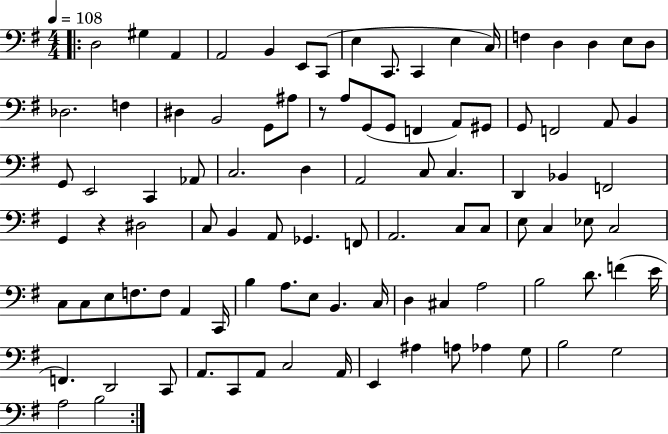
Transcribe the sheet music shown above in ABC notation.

X:1
T:
M:4/4
L:1/8
Q:1/4=108
K:G clef=bass
|: D,4 ^G,2 A,,2 | A,,4 B,,2 E,, (C,, | E,2 C,,3/2 C,,2 E,2 C,/2) | =F,2 D,2 D,2 E, D, |
_D,6 =F,2 | ^D,2 B,,4 G,, ^A, | z A, (G,, G,, =F,,2 A,,) ^G,, | G,, =F,,4 A,, B,,2 |
G,, E,,4 C,,2 _A,, | C,6 D,2 | A,,4 C, C,3 | D,,2 _B,,2 =F,,4 |
G,,2 z2 ^D,4 | C, B,,2 A,, _G,,3 =F,, | A,,6 C, C, | E, C,2 _E, C,4 |
C, C, E, =F,3/2 =F, A,,2 C,,/2 | B,2 A,3/2 E, B,,3 C,/2 | D,2 ^C,2 A,4 | B,4 D3/2 (=F2 E/2 |
=F,,3) D,,4 C,, | A,,3/2 C,, A,, C,4 A,,/2 | E,,2 ^A,2 =A, _A,2 G, | B,4 G,4 |
A,4 B,4 :|